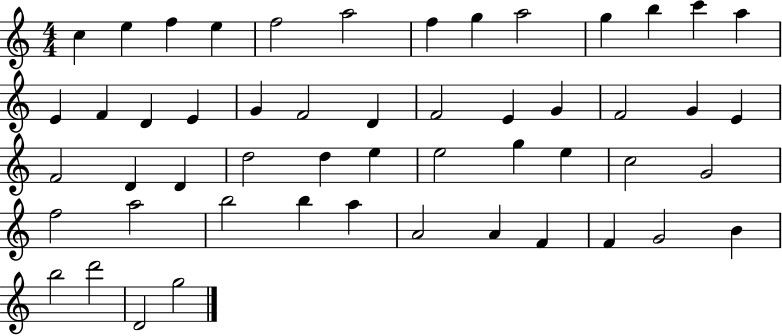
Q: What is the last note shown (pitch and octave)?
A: G5